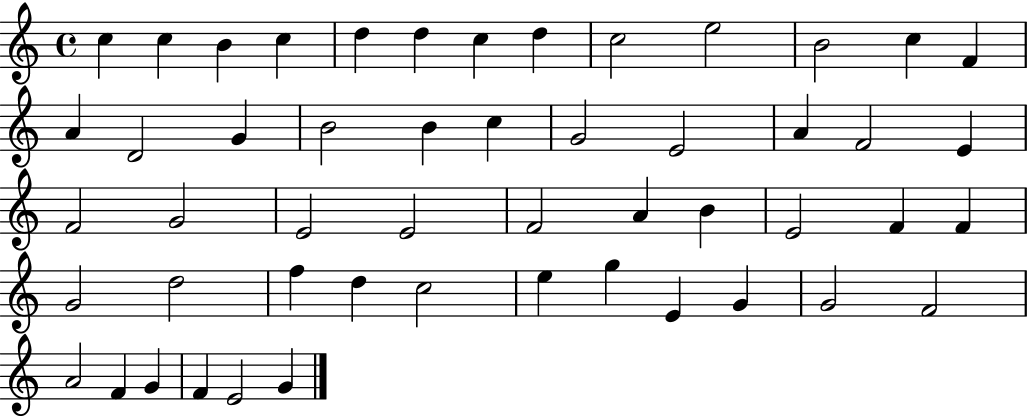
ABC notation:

X:1
T:
M:C
L:1/8
K:C
c2 c2 B2 c2 | d2 d2 c2 d2 | c4 e4 | B4 c2 F2 |
A2 D4 G2 | B4 B2 c2 | G4 E4 | A2 F4 E2 |
F4 G4 | E4 E4 | F4 A2 B2 | E4 F2 F2 |
G4 d4 | f2 d2 c4 | e2 g2 E2 G2 | G4 F4 |
A4 F2 G2 | F2 E4 G2 |]